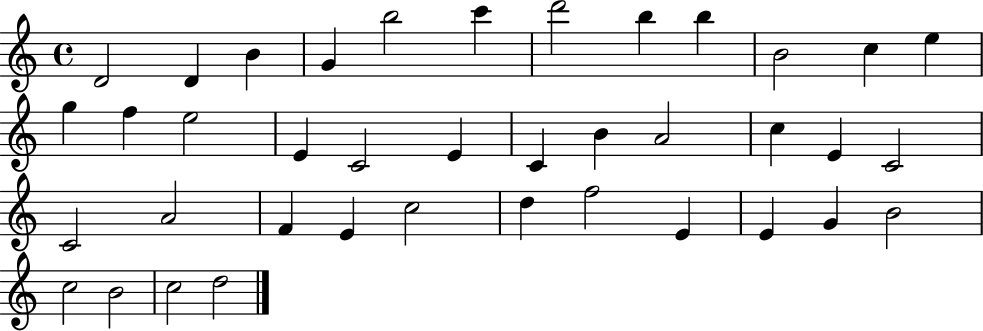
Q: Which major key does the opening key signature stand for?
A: C major